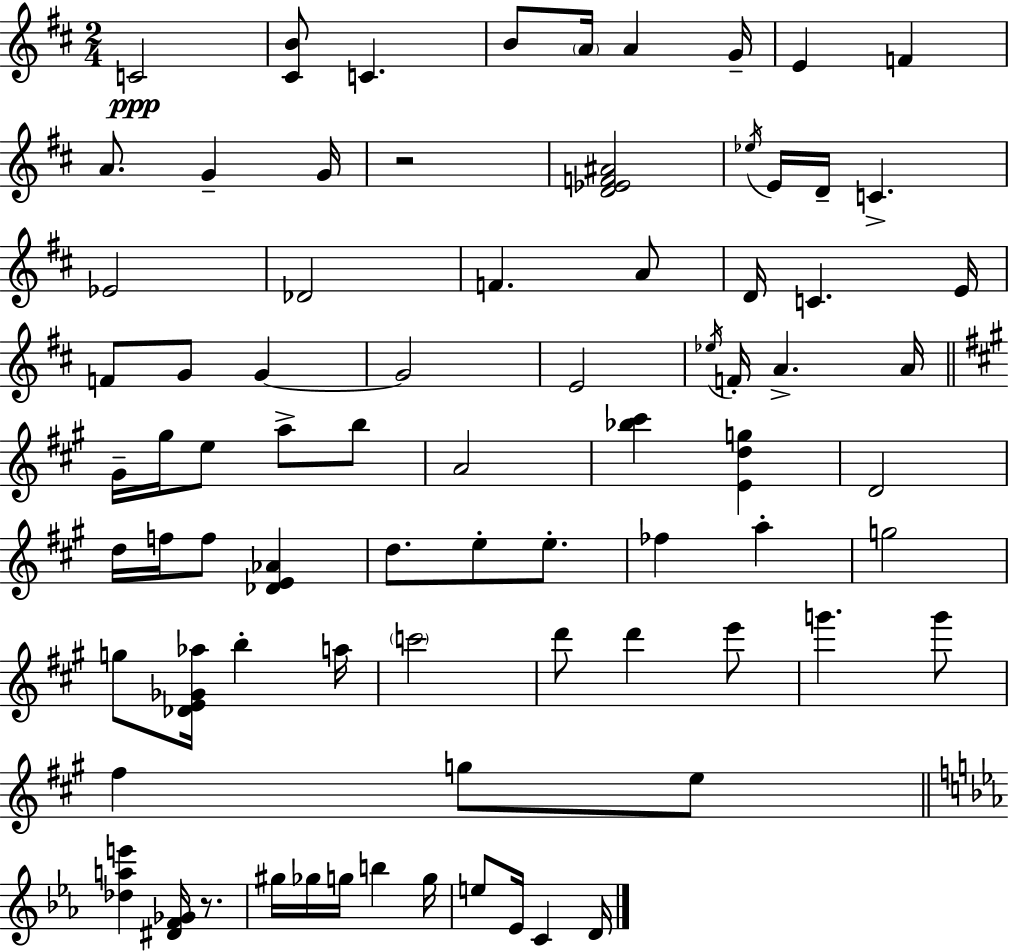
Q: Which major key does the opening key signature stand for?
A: D major